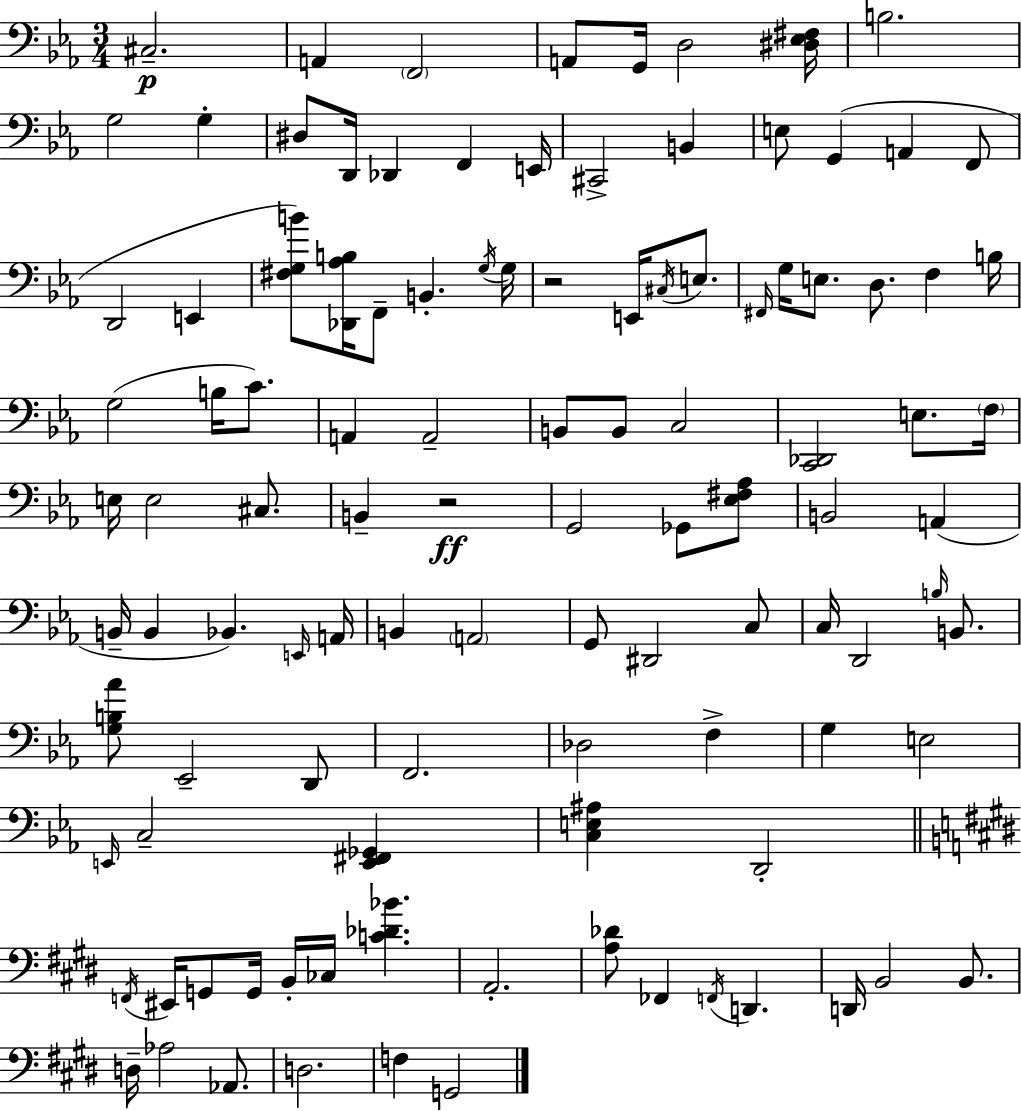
{
  \clef bass
  \numericTimeSignature
  \time 3/4
  \key c \minor
  cis2.--\p | a,4 \parenthesize f,2 | a,8 g,16 d2 <dis ees fis>16 | b2. | \break g2 g4-. | dis8 d,16 des,4 f,4 e,16 | cis,2-> b,4 | e8 g,4( a,4 f,8 | \break d,2 e,4 | <fis g b'>8) <des, aes b>16 f,8-- b,4.-. \acciaccatura { g16 } g16 | r2 e,16 \acciaccatura { cis16 } e8. | \grace { fis,16 } g16 e8. d8. f4 b16 | \break g2( b16 c'8.) | a,4 a,2-- | b,8 b,8 c2 | <c, des,>2 e8. \parenthesize f16 | \break e16 e2 cis8. | b,4-- r2\ff | g,2 ges,8 <ees fis aes>8 | b,2 a,4( | \break b,16-- b,4 bes,4.) \grace { e,16 } a,16 | b,4 \parenthesize a,2 | g,8 dis,2 c8 | c16 d,2 \grace { b16 } b,8. | \break <g b aes'>8 ees,2-- d,8 | f,2. | des2 f4-> | g4 e2 | \break \grace { e,16 } c2-- <e, fis, ges,>4 | <c e ais>4 d,2-. | \bar "||" \break \key e \major \acciaccatura { f,16 } eis,16 g,8 g,16 b,16-. ces16 <c' des' bes'>4. | a,2.-. | <a des'>8 fes,4 \acciaccatura { f,16 } d,4. | d,16 b,2 b,8. | \break d16-- aes2 aes,8. | d2. | f4 g,2 | \bar "|."
}